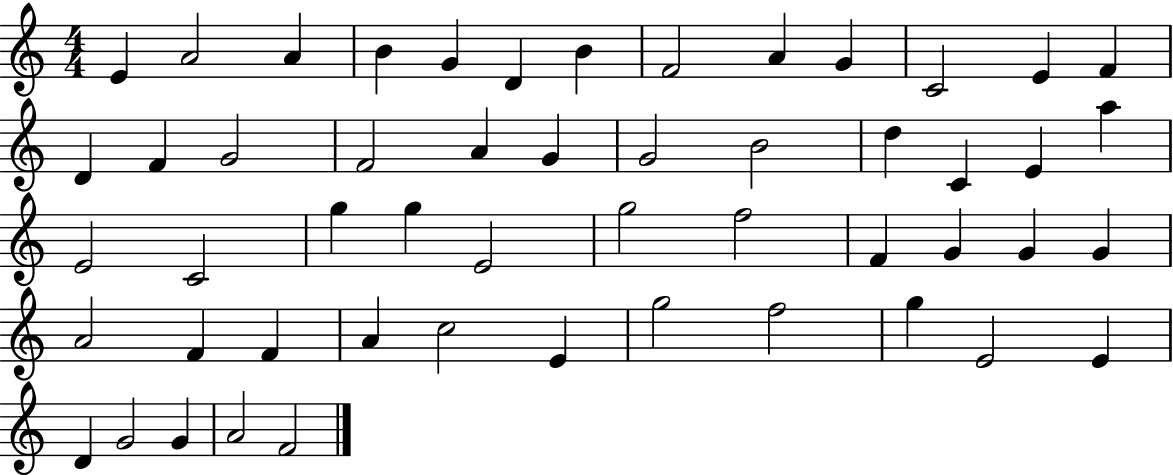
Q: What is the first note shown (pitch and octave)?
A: E4